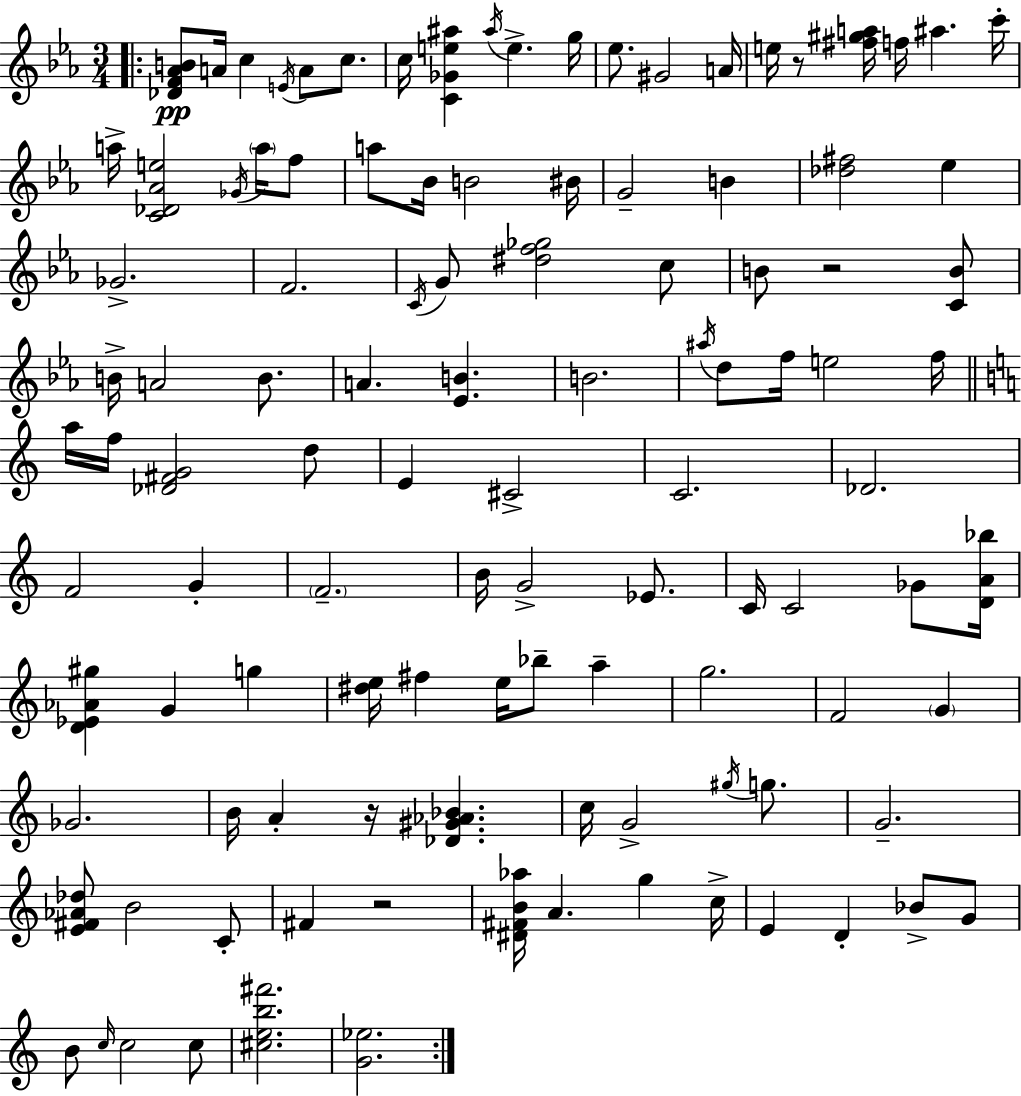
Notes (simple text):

[Db4,F4,Ab4,B4]/e A4/s C5/q {E4/s} A4/e C5/e. C5/s [C4,Gb4,E5,A#5]/q {A#5/s} E5/q. G5/s Eb5/e. G#4/h A4/s E5/s R/e [F#5,G#5,A5]/s F5/s A#5/q. C6/s A5/s [C4,Db4,Ab4,E5]/h {Gb4/s} A5/s F5/e A5/e Bb4/s B4/h B#4/s G4/h B4/q [Db5,F#5]/h Eb5/q Gb4/h. F4/h. {C4/s} G4/e [D#5,F5,Gb5]/h C5/e B4/e R/h [C4,B4]/e B4/s A4/h B4/e. A4/q. [Eb4,B4]/q. B4/h. {A#5/s} D5/e F5/s E5/h F5/s A5/s F5/s [Db4,F#4,G4]/h D5/e E4/q C#4/h C4/h. Db4/h. F4/h G4/q F4/h. B4/s G4/h Eb4/e. C4/s C4/h Gb4/e [D4,A4,Bb5]/s [D4,Eb4,Ab4,G#5]/q G4/q G5/q [D#5,E5]/s F#5/q E5/s Bb5/e A5/q G5/h. F4/h G4/q Gb4/h. B4/s A4/q R/s [Db4,G#4,Ab4,Bb4]/q. C5/s G4/h {G#5/s} G5/e. G4/h. [E4,F#4,Ab4,Db5]/e B4/h C4/e F#4/q R/h [D#4,F#4,B4,Ab5]/s A4/q. G5/q C5/s E4/q D4/q Bb4/e G4/e B4/e {C5/s} C5/h C5/e [C#5,E5,B5,F#6]/h. [G4,Eb5]/h.